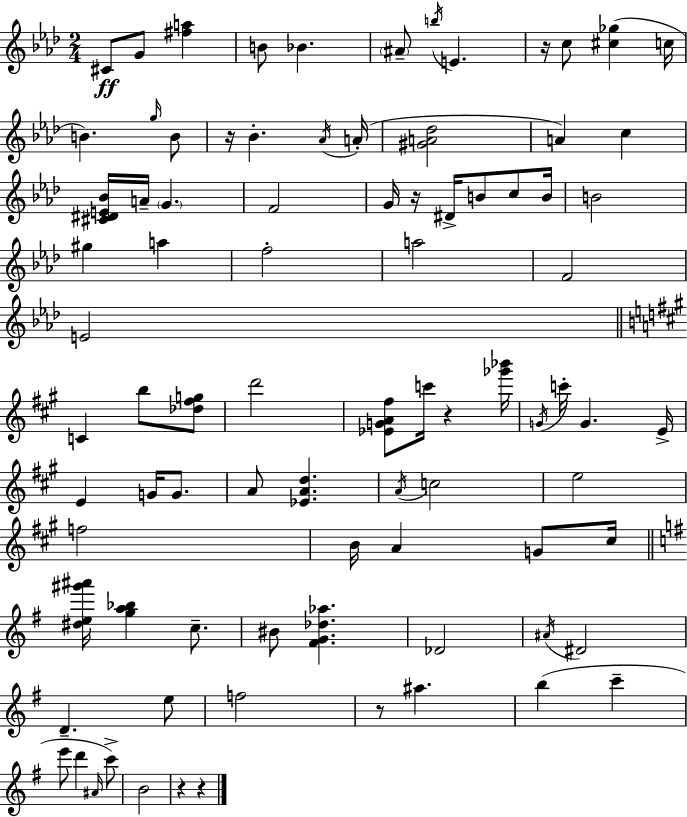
C#4/e G4/e [F#5,A5]/q B4/e Bb4/q. A#4/e {B5/s} E4/q. R/s C5/e [C#5,Gb5]/q C5/s B4/q. {G5/s} B4/e R/s Bb4/q. {Ab4/s} A4/s [G#4,A4,Db5]/h A4/q C5/q [C#4,D#4,E4,Bb4]/s A4/s G4/q. F4/h G4/s R/s D#4/s B4/e C5/e B4/s B4/h G#5/q A5/q F5/h A5/h F4/h E4/h C4/q B5/e [Db5,F#5,G5]/e D6/h [Eb4,G4,A4,F#5]/e C6/s R/q [Gb6,Bb6]/s {G4/s} C6/s G4/q. E4/s E4/q G4/s G4/e. A4/e [Eb4,A4,D5]/q. {A4/s} C5/h E5/h F5/h B4/s A4/q G4/e C#5/s [D#5,E5,G#6,A#6]/s [G5,A5,Bb5]/q C5/e. B#4/e [F#4,G4,Db5,Ab5]/q. Db4/h {A#4/s} D#4/h D4/q. E5/e F5/h R/e A#5/q. B5/q C6/q E6/e D6/q {A#4/s} C6/e B4/h R/q R/q